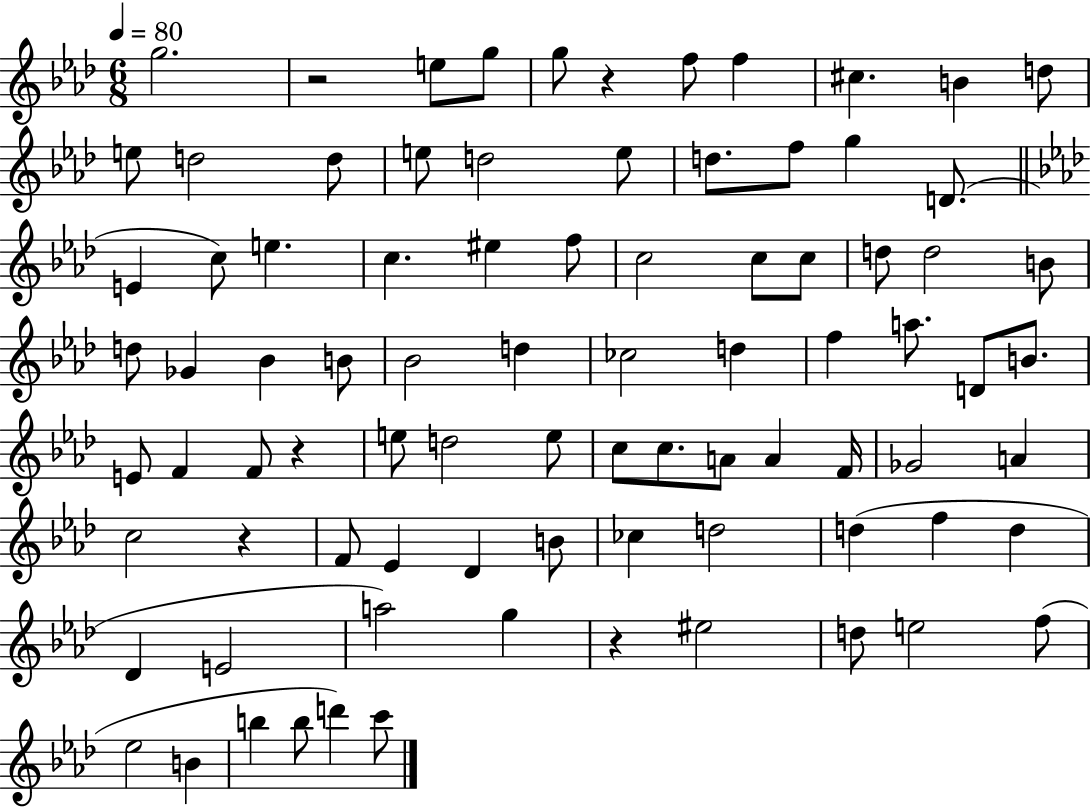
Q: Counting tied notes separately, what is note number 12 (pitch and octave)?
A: D5